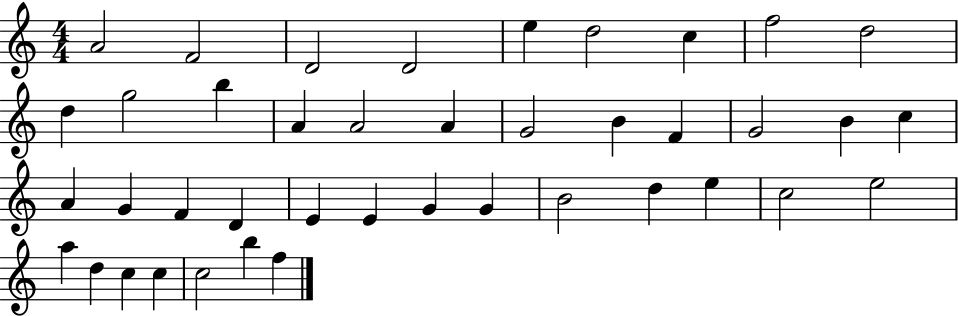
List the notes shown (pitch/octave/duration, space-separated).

A4/h F4/h D4/h D4/h E5/q D5/h C5/q F5/h D5/h D5/q G5/h B5/q A4/q A4/h A4/q G4/h B4/q F4/q G4/h B4/q C5/q A4/q G4/q F4/q D4/q E4/q E4/q G4/q G4/q B4/h D5/q E5/q C5/h E5/h A5/q D5/q C5/q C5/q C5/h B5/q F5/q